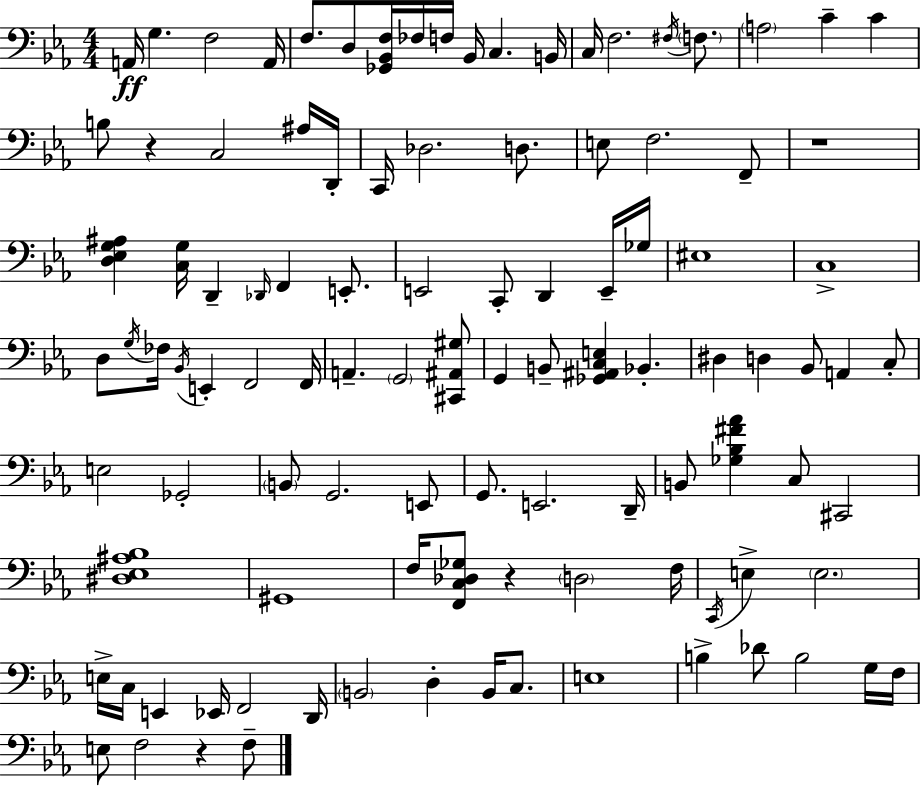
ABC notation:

X:1
T:
M:4/4
L:1/8
K:Cm clef=bass
!ff!=A,,/2 G,3 F,4 =A,,/2 | F,3/2 D, [_G,,B,,F,]/2 _F,/2 =F,/2 B,,/2 C,3 =B,,/2 | C,/2 F,6 {/^F,/2} =F,3/2 | =A,4 !tenuto!C2 C2 |
=B, z2 C,4 ^A,/2 .D,,/2 | C,,/2 _D,6 =D,3/2 | =E, F,6 !tenuto!F,, | z8 |
[D,E,G,^A,]2 [C,G,]/2 !tenuto!D,,2 {_D,,/2} F,,2 .=E,,3/2 | =E,,4 .C,, D,,2 !tenuto!=E,,/2 _G,/2 | ^E,8 | !accent!C,8 |
D, {/G,/2} _F,/2 {/B,,/2} .=E,,2 =F,,4 =F,,/2 | !tenuto!=A,,3 G,,4 [^C,,^A,,^G,] | G,,2 !tenuto!=B,, [_G,,^A,,C,=E,]2 ._B,,3 | ^D,2 =D,2 B,, =A,,2 .C, |
=E,4 ._G,,4 | =B,, G,,6 =E,, | G,,3/2 =E,,6 !tenuto!D,,/2 | =B,, [_G,_B,^FA]2 C, ^C,,4 |
[^D,E,^A,B,]8 | ^G,,8 | F,/2 [F,,C,_D,_G,] z2 =D,4 F,/2 | {/C,,/2} !accent!=E,2 =E,6 |
!accent!=E,/2 C,/2 =E,,2 _E,,/2 F,,4 D,,/2 | =B,,4 .D,2 =B,,/2 C,3/2 | =E,8 | !accent!=B,2 _D =B,4 G,/2 F,/2 |
=E, F,4 z2 !tenuto!F, |]